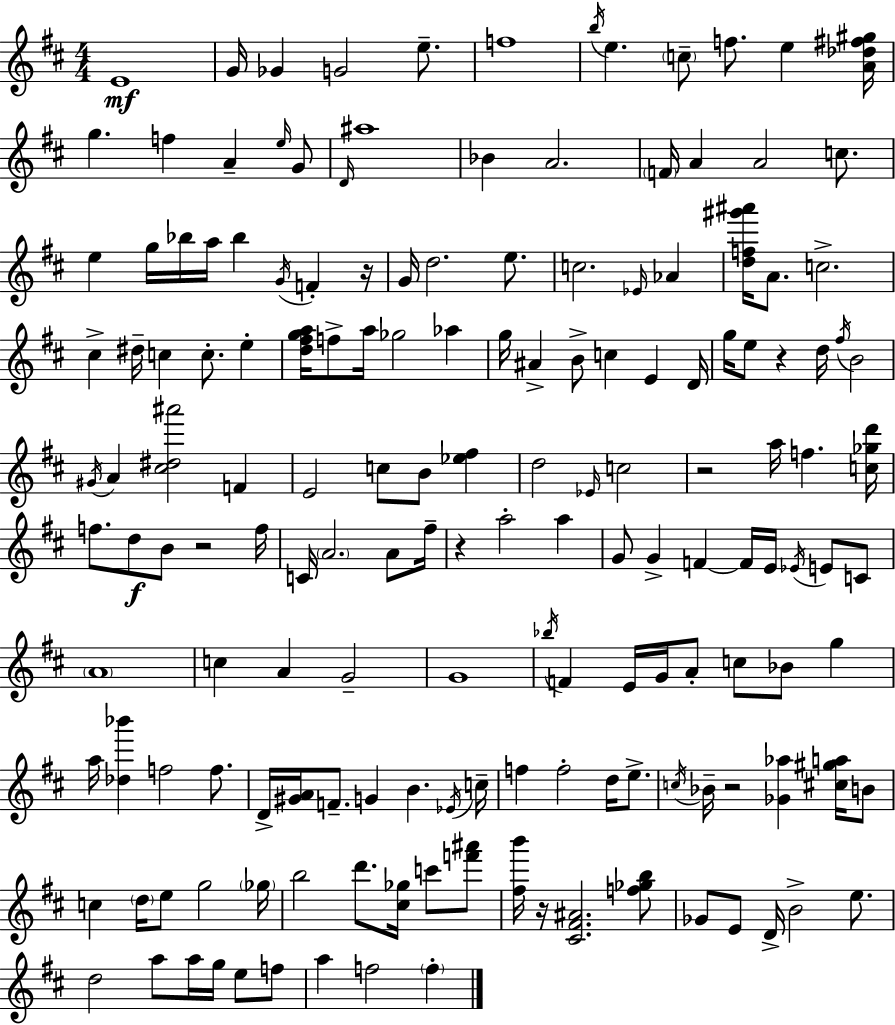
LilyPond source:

{
  \clef treble
  \numericTimeSignature
  \time 4/4
  \key d \major
  e'1\mf | g'16 ges'4 g'2 e''8.-- | f''1 | \acciaccatura { b''16 } e''4. \parenthesize c''8-- f''8. e''4 <a' des'' fis'' gis''>16 | \break g''4. f''4 a'4-- \grace { e''16 } g'8 | \grace { d'16 } ais''1 | bes'4 a'2. | \parenthesize f'16 a'4 a'2 c''8. | \break e''4 g''16 bes''16 a''16 bes''4 \acciaccatura { g'16 } f'4-. r16 | g'16 d''2. e''8. | c''2. \grace { ees'16 } aes'4 | <d'' f'' gis''' ais'''>16 a'8. c''2.-> | \break cis''4-> dis''16-- c''4 c''8.-. e''4-. | <d'' fis'' g'' a''>16 f''8-> a''16 ges''2 aes''4 | g''16 ais'4-> b'8-> c''4 e'4 d'16 | g''16 e''8 r4 d''16 \acciaccatura { fis''16 } b'2 | \break \acciaccatura { gis'16 } a'4 <cis'' dis'' ais'''>2 f'4 | e'2 c''8 b'8 <ees'' fis''>4 | d''2 \grace { ees'16 } c''2 | r2 a''16 f''4. <c'' ges'' d'''>16 | \break f''8. d''8\f b'8 r2 f''16 | c'16 \parenthesize a'2. a'8 fis''16-- | r4 a''2-. a''4 | g'8 g'4-> f'4~ f'16 e'16 \acciaccatura { ees'16 } e'8 c'8 | \break \parenthesize a'1 | c''4 a'4 g'2-- | g'1 | \acciaccatura { bes''16 } f'4 e'16 g'16 a'8-. c''8 bes'8 g''4 | \break a''16 <des'' bes'''>4 f''2 f''8. | d'16-> <gis' a'>16 f'8.-- g'4 b'4. \acciaccatura { ees'16 } c''16-- | f''4 f''2-. d''16 e''8.-> | \acciaccatura { c''16 } bes'16-- r2 <ges' aes''>4 <cis'' gis'' a''>16 b'8 | \break c''4 \parenthesize d''16 e''8 g''2 \parenthesize ges''16 | b''2 d'''8. <cis'' ges''>16 c'''8 <f''' ais'''>8 | <fis'' b'''>16 r16 <cis' fis' ais'>2. <f'' ges'' b''>8 | ges'8 e'8 d'16-> b'2-> e''8. | \break d''2 a''8 a''16 g''16 e''8 f''8 | a''4 f''2 \parenthesize f''4-. | \bar "|."
}